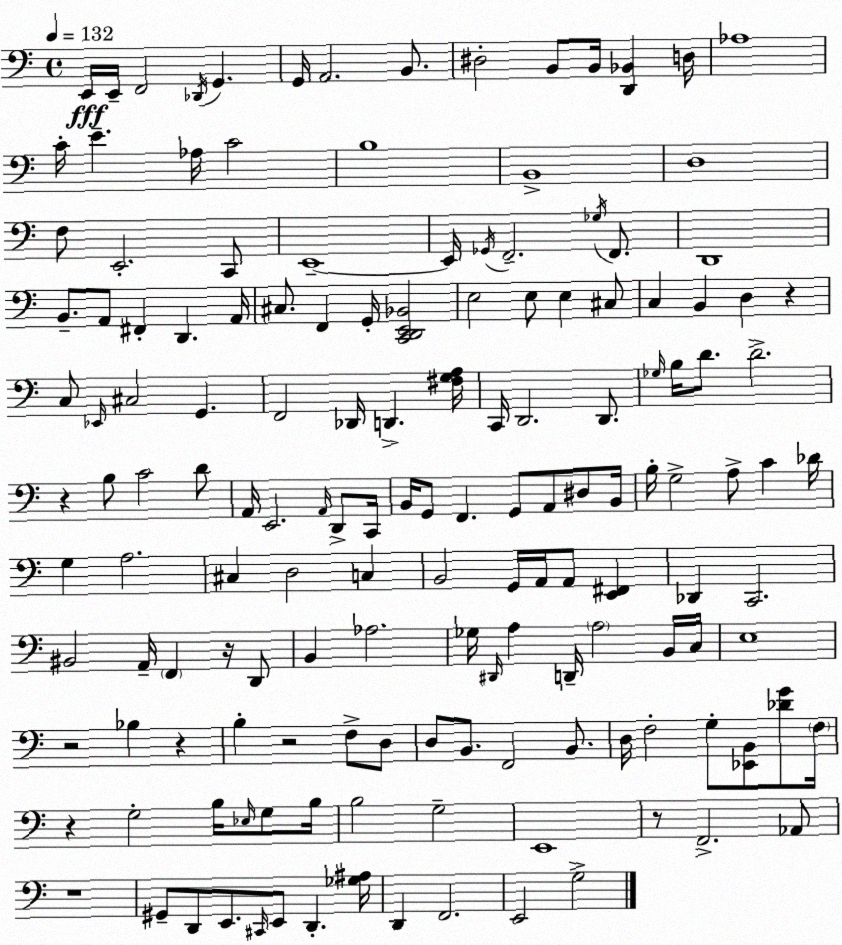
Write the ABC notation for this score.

X:1
T:
M:C
L:1/8
Q:1/4=132
K:Am clef=bass
!fff!E,,/2 !tenuto!E,,/2 F,,4 {/_D,,/2} G,,3 | G,,/2 A,,6 B,,3/2 | .^D,4 B,, B,,/2 [=D,,_B,,]2 =D,/2 | _A,8 |
.C/2 !tenuto!E3 _A,/2 C4 | B,8 | !accent!B,,8 | D,8 |
F, .E,,6 C,, | !tenuto!E,,8- | E,,/2 {/_G,,/2} !tenuto!F,,6 {/_G,/2} F,,3/2 | D,,8 |
!tenuto!B,,3/2 A,, .^F,,2 D,,3 A,,/2 | ^C,3/2 F,,2 .G,,/2 [=C,,D,,E,,_B,,]4 | E,4 E, E,2 ^C, | C,2 B,,2 D,2 z2 |
C, {_E,,/2} ^C,4 G,,3 | F,,4 _D,,/2 !accent!=D,,3 [^F,G,A,]/2 | C,,/2 D,,6 D,,3/2 | {_G,/2} B,/2 D3/2 !accent!D6 |
z2 B, C4 D | A,,/2 E,,6 {A,,/2} !accent!D,, C,,/2 | B,,/2 G,, F,,3 G,, A,, ^D, B,,/2 | .B,/2 !accent!G,4 !accent!A, C2 _D/2 |
G,2 A,6 | ^C,2 D,4 =C,2 | B,,4 G,,/2 A,,/2 A,, [E,,^F,,]2 | _D,,2 C,,6 |
^B,,4 !tenuto!A,,/2 F,,2 z/2 D,, | B,,2 _A,6 | _G,/2 {^D,,/2} A,2 !tenuto!=D,,/2 A,4 B,,/2 C,/2 | E,8 |
z4 _B,2 z2 | .B,2 z4 !accent!F, D, | D, B,,3/2 F,,4 B,,3/2 | D,/2 .F,4 .G, [_E,,B,,] [_DG] F,/2 |
z2 .G,4 B,/2 {_E,/2} G, B,/2 | B,4 !tenuto!G,4 | E,,8 | z !accent!F,,6 _A,, |
z8 | !tenuto!^G,, D,, E,,3/2 {^C,,/2} E,, .D,,3 [_G,^A,]/2 | D,,2 F,,6 | E,,4 !accent!G,4 |]